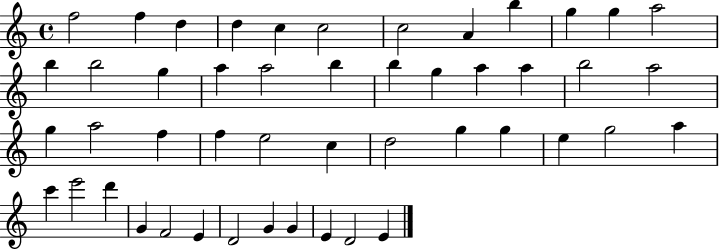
F5/h F5/q D5/q D5/q C5/q C5/h C5/h A4/q B5/q G5/q G5/q A5/h B5/q B5/h G5/q A5/q A5/h B5/q B5/q G5/q A5/q A5/q B5/h A5/h G5/q A5/h F5/q F5/q E5/h C5/q D5/h G5/q G5/q E5/q G5/h A5/q C6/q E6/h D6/q G4/q F4/h E4/q D4/h G4/q G4/q E4/q D4/h E4/q